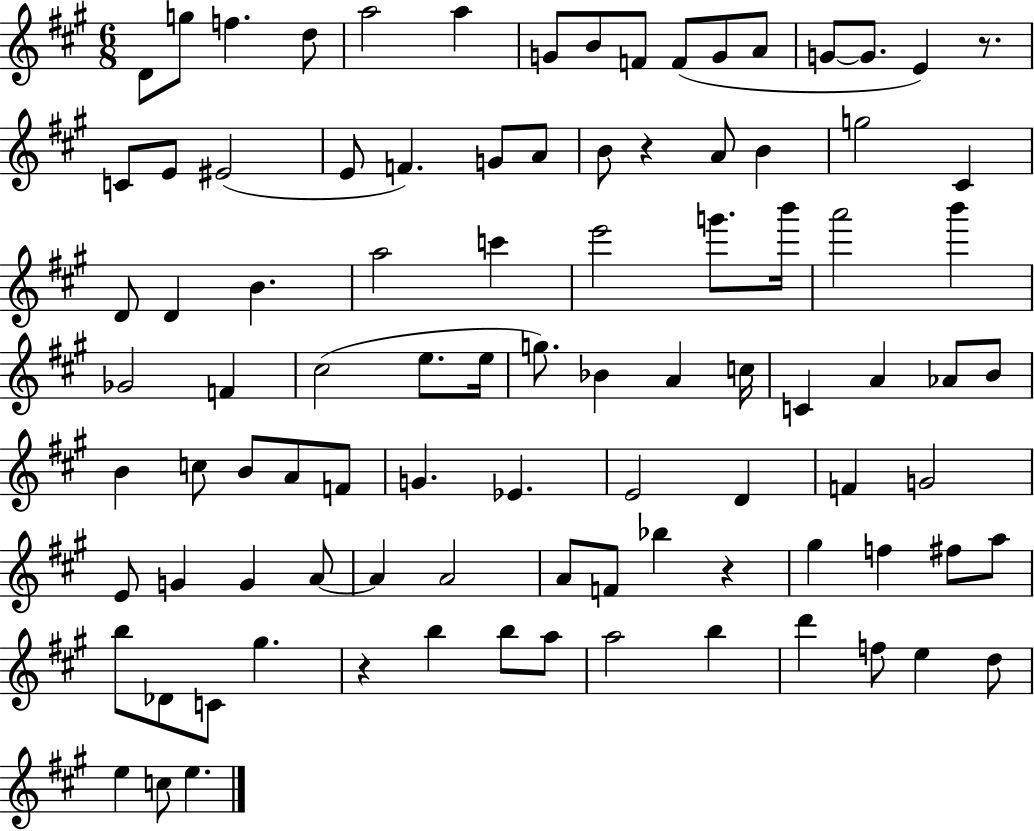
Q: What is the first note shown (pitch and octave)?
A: D4